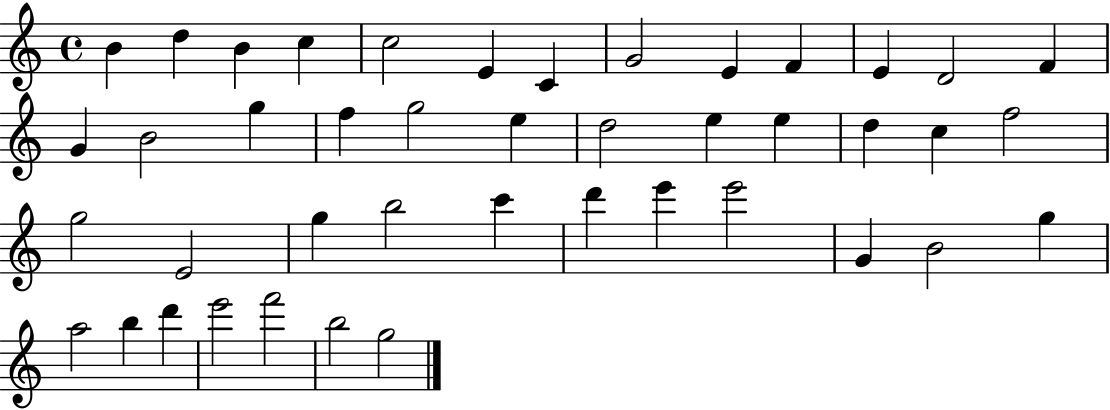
{
  \clef treble
  \time 4/4
  \defaultTimeSignature
  \key c \major
  b'4 d''4 b'4 c''4 | c''2 e'4 c'4 | g'2 e'4 f'4 | e'4 d'2 f'4 | \break g'4 b'2 g''4 | f''4 g''2 e''4 | d''2 e''4 e''4 | d''4 c''4 f''2 | \break g''2 e'2 | g''4 b''2 c'''4 | d'''4 e'''4 e'''2 | g'4 b'2 g''4 | \break a''2 b''4 d'''4 | e'''2 f'''2 | b''2 g''2 | \bar "|."
}